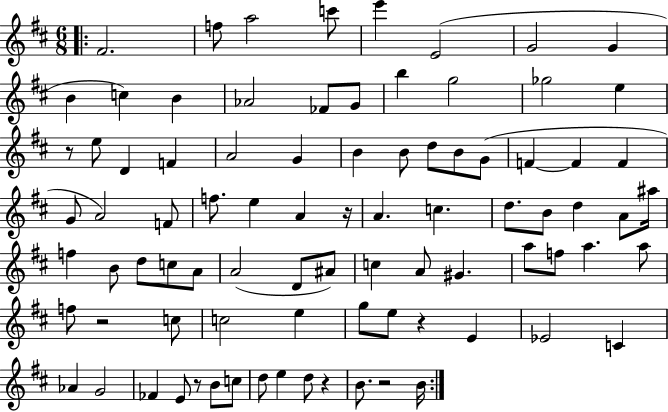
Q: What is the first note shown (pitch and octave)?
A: F#4